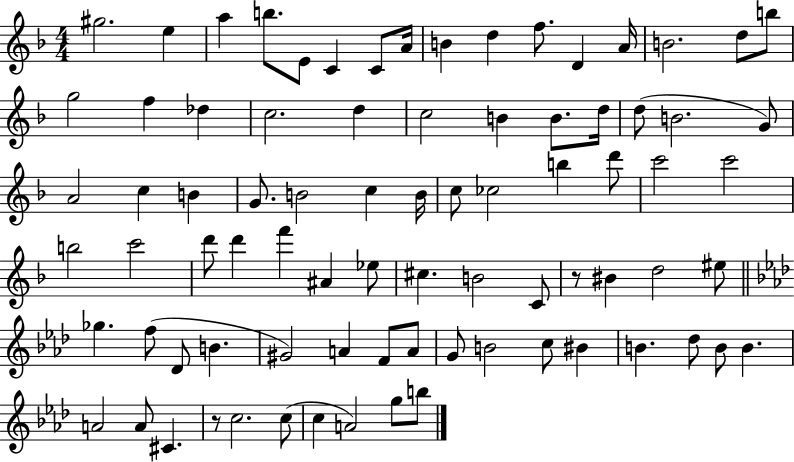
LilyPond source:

{
  \clef treble
  \numericTimeSignature
  \time 4/4
  \key f \major
  gis''2. e''4 | a''4 b''8. e'8 c'4 c'8 a'16 | b'4 d''4 f''8. d'4 a'16 | b'2. d''8 b''8 | \break g''2 f''4 des''4 | c''2. d''4 | c''2 b'4 b'8. d''16 | d''8( b'2. g'8) | \break a'2 c''4 b'4 | g'8. b'2 c''4 b'16 | c''8 ces''2 b''4 d'''8 | c'''2 c'''2 | \break b''2 c'''2 | d'''8 d'''4 f'''4 ais'4 ees''8 | cis''4. b'2 c'8 | r8 bis'4 d''2 eis''8 | \break \bar "||" \break \key aes \major ges''4. f''8( des'8 b'4. | gis'2) a'4 f'8 a'8 | g'8 b'2 c''8 bis'4 | b'4. des''8 b'8 b'4. | \break a'2 a'8 cis'4. | r8 c''2. c''8( | c''4 a'2) g''8 b''8 | \bar "|."
}